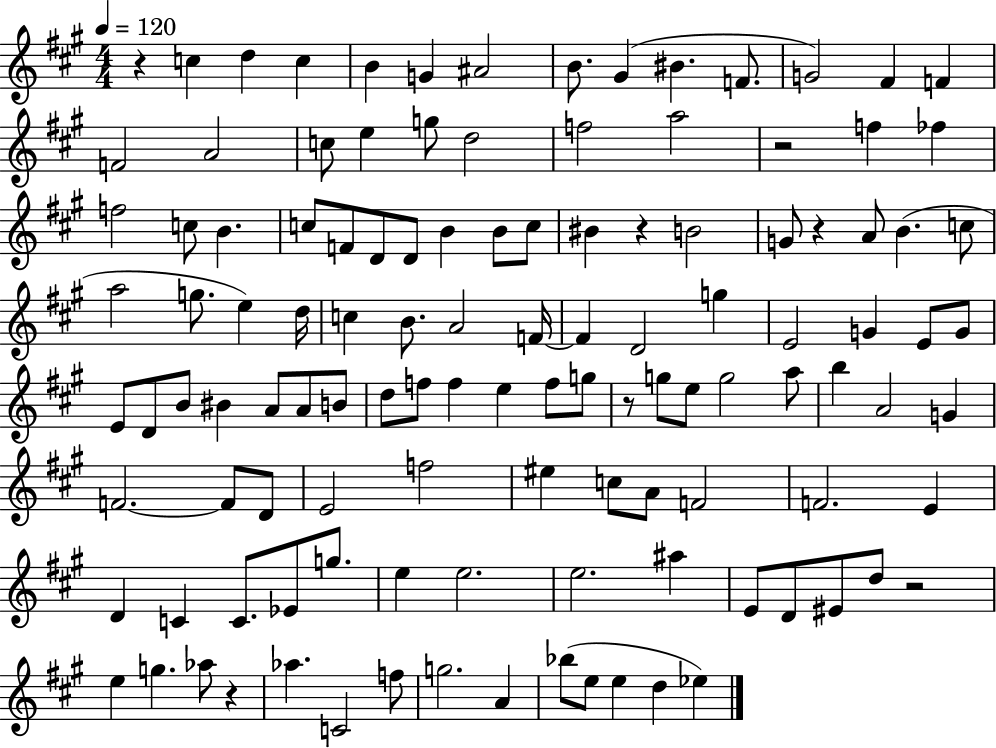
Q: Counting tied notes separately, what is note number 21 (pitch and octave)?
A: A5